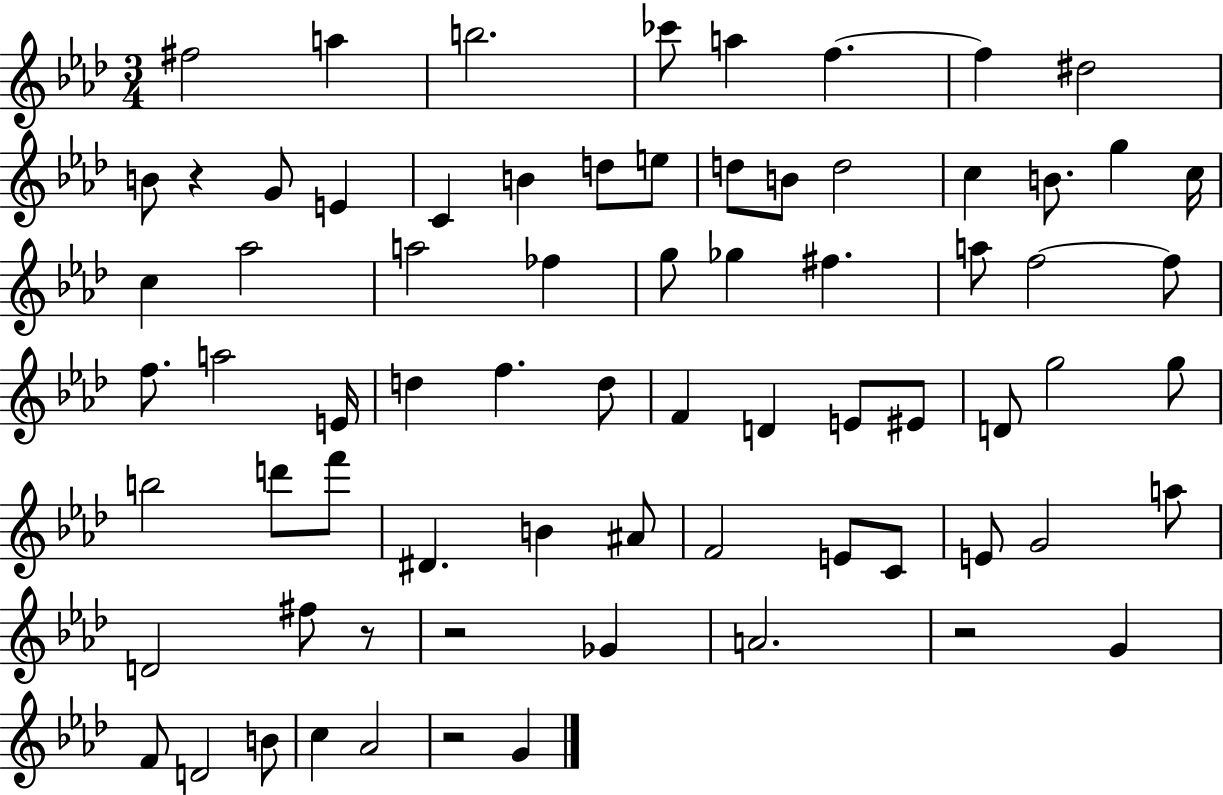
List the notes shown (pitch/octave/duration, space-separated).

F#5/h A5/q B5/h. Cb6/e A5/q F5/q. F5/q D#5/h B4/e R/q G4/e E4/q C4/q B4/q D5/e E5/e D5/e B4/e D5/h C5/q B4/e. G5/q C5/s C5/q Ab5/h A5/h Fb5/q G5/e Gb5/q F#5/q. A5/e F5/h F5/e F5/e. A5/h E4/s D5/q F5/q. D5/e F4/q D4/q E4/e E#4/e D4/e G5/h G5/e B5/h D6/e F6/e D#4/q. B4/q A#4/e F4/h E4/e C4/e E4/e G4/h A5/e D4/h F#5/e R/e R/h Gb4/q A4/h. R/h G4/q F4/e D4/h B4/e C5/q Ab4/h R/h G4/q